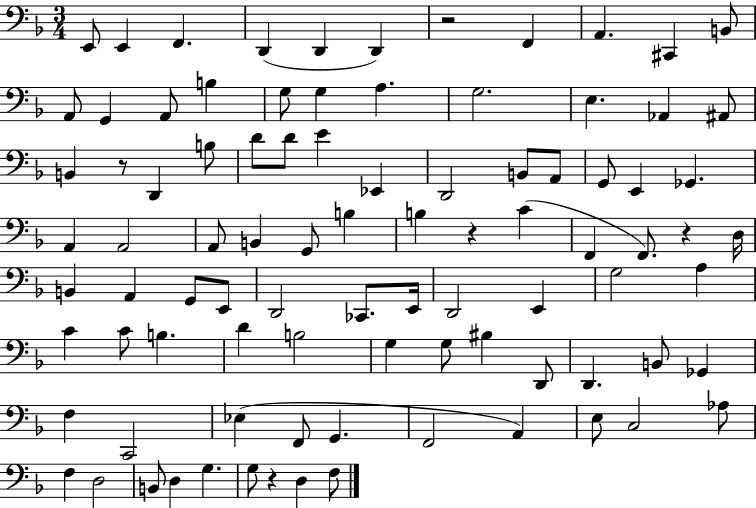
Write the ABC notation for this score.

X:1
T:
M:3/4
L:1/8
K:F clef=bass
E,, E,,2 F,,3 | (D,,2 D,,2 D,,2) | z4 F,,2 | A,,3 ^C,,2 =B,, |
A,, G,,2 A,, =B,2 | G, G,2 A,3 | G,6 | E,3 _A,,2 ^A,, |
=B,,2 z D,,2 =B, | D D E2 _E,,2 | D,,4 =B,, A,, | G,, E,,2 _G,,3 |
A,,2 A,,4 | A,, =B,,2 G,, =B,2 | =B,2 z2 (C2 | F,,2 F,,3/2) z2 D,/2 |
=B,,2 A,,2 G,, E,, | D,,4 _C,,3/2 E,,/2 | D,,4 E,,2 | G,4 A,2 |
C2 C =B,3 | D2 =B,4 | G,2 G, ^B,2 D,, | D,,3 =B,, _G,,2 |
F,2 C,,4 | (_E,2 F,, G,,3 | F,,4 A,,2) | E, C,4 _A, |
F,2 D,4 | =B,, D,2 G,3 | G, z2 D,2 F, |]